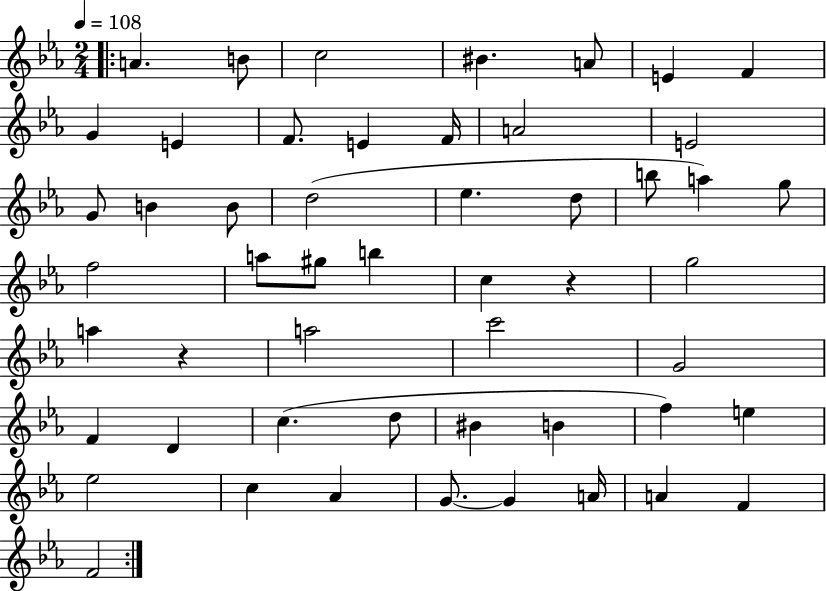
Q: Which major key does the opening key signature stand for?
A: Eb major